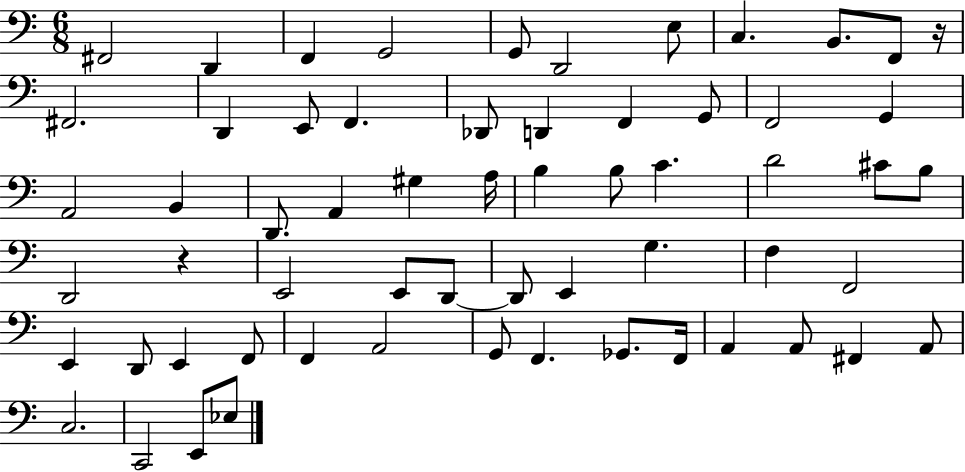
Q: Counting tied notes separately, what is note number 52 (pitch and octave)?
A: A2